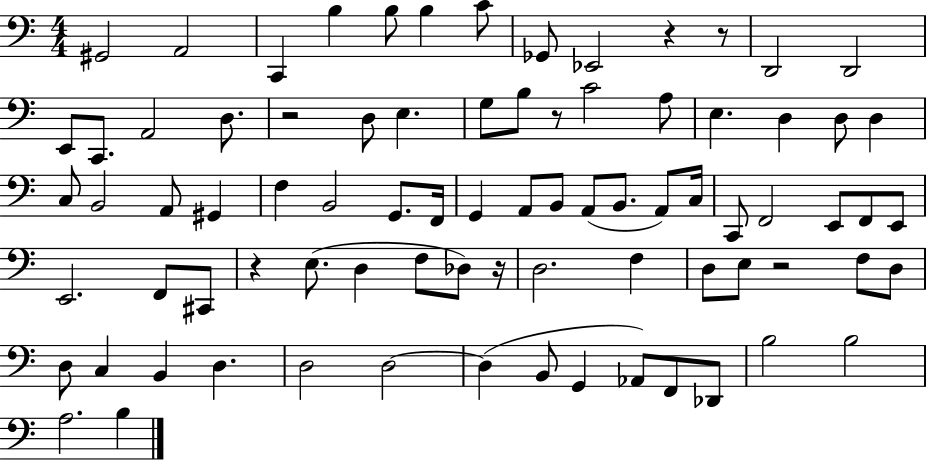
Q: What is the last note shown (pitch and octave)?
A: B3